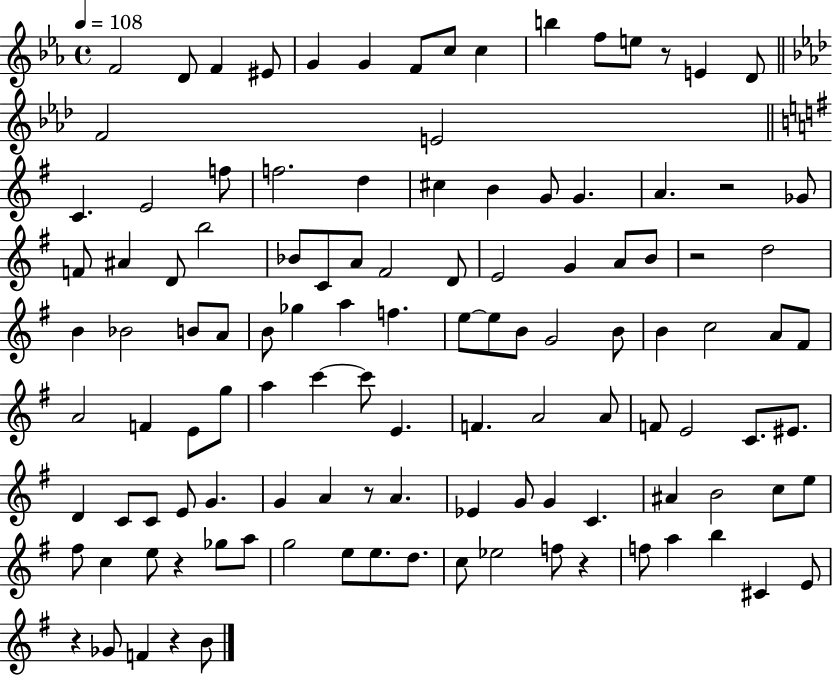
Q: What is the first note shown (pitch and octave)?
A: F4